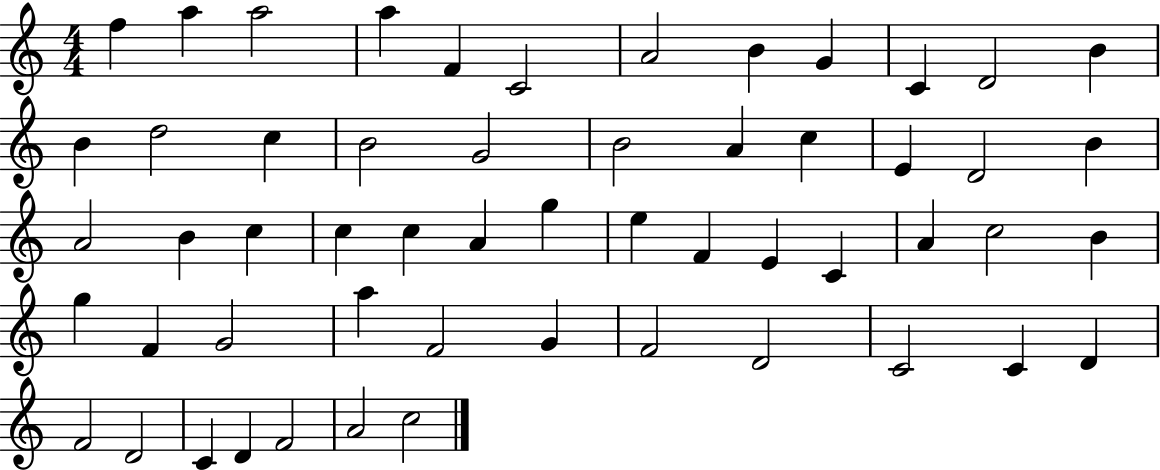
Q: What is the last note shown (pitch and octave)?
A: C5